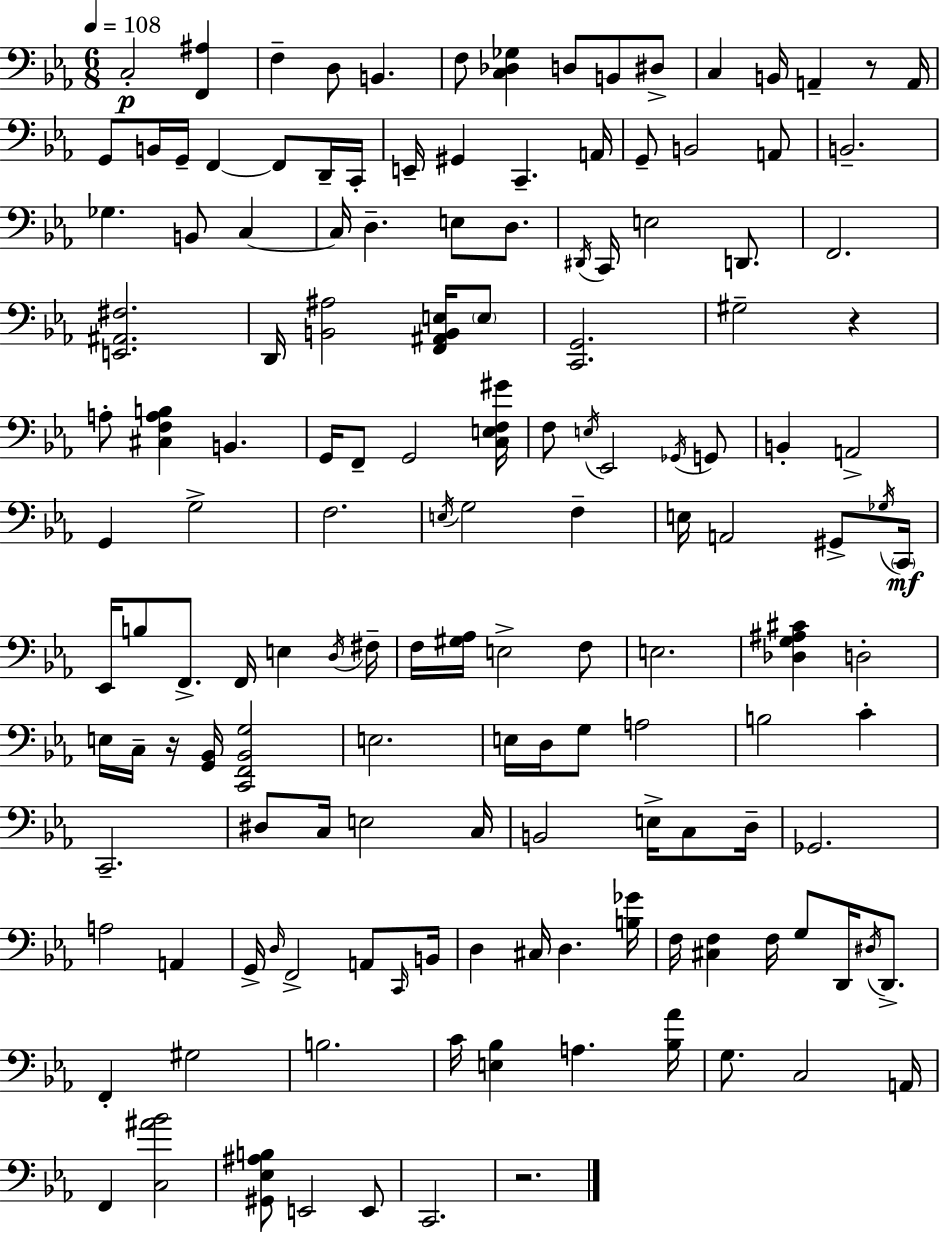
X:1
T:
M:6/8
L:1/8
Q:1/4=108
K:Cm clef=bass
!p!.C,4 [F,,^A,]2 | !tenuto!F,2 D, =B,,3 | F, [C,_D,_G,]2 =D, =B,, !accent!^D, | C,2 =B,,/2 !tenuto!=A,,2 z =A,,/2 |
G,, =B,,/2 !tenuto!G,,/2 F,,2- F,, !tenuto!D,,/2 .C,,/2 | !tenuto!=E,,/2 ^G,,2 !tenuto!C,,3 =A,,/2 | !tenuto!G,, =B,,4 =A,, | !tenuto!=B,,6 |
_G,3 =B,, C,2- | C,/2 !tenuto!D,3 =E, D,3/2 | {/^D,,/2} C,,/2 =E,4 =D,,3/2 | F,,6 |
[=E,,^A,,^F,]6 | D,,/2 [=B,,^A,]4 [F,,^A,,=B,,=E,]/2 =E, | [C,,G,,]6 | !tenuto!^G,4 z2 |
.=A, [^C,F,=A,=B,]2 =B,,3 | G,,/2 !tenuto!F,, G,,4 [C,=E,F,^G]/2 | F, {/=E,/2} _E,,4 {/_G,,/2} =G,, | .=B,,2 !accent!=A,,4 |
G,,2 !accent!G,4 | F,6 | {/=E,/2} G,4 !tenuto!F,2 | =E,/2 =A,,4 !accent!^G,, {/_G,/2} !mf!C,,/2 |
E,,/2 =B, !accent!F,,3/2 F,,/2 =E,2 {/D,/2} !tenuto!^F,/2 | F,/2 [^G,A,]/2 !accent!=E,4 F, | =E,6 | [_D,G,^A,^C]2 .=D,4 |
=E,/2 !tenuto!C,/2 z/2 [G,,B,,]/2 [C,,F,,B,,G,]4 | =E,6 | =E,/2 D,/2 G, =A,4 | =B,4 .C2 |
!tenuto!C,,6 | ^D, C,/2 =E,4 C,/2 | =B,,4 !accent!=E,/2 C, !tenuto!D,/2 | _G,,6 |
=A,4 =A,,2 | !accent!G,,/2 {D,/2} !accent!F,,4 =A,, {C,,/2} =B,,/2 | D,2 ^C,/2 D,3 [=B,_G]/2 | F,/2 [^C,F,]2 F,/2 G, D,,/2 {/^D,/2} !accent!=D,,3/2 |
.F,,2 ^G,4 | =B,6 | C/2 [=E,B,]2 =A,3 [B,_A]/2 | G,3/2 C,4 =A,,/2 |
F,,2 [C,^AB]4 | [^G,,E,^A,=B,] =E,,4 =E,, | C,,6 | z6 |]